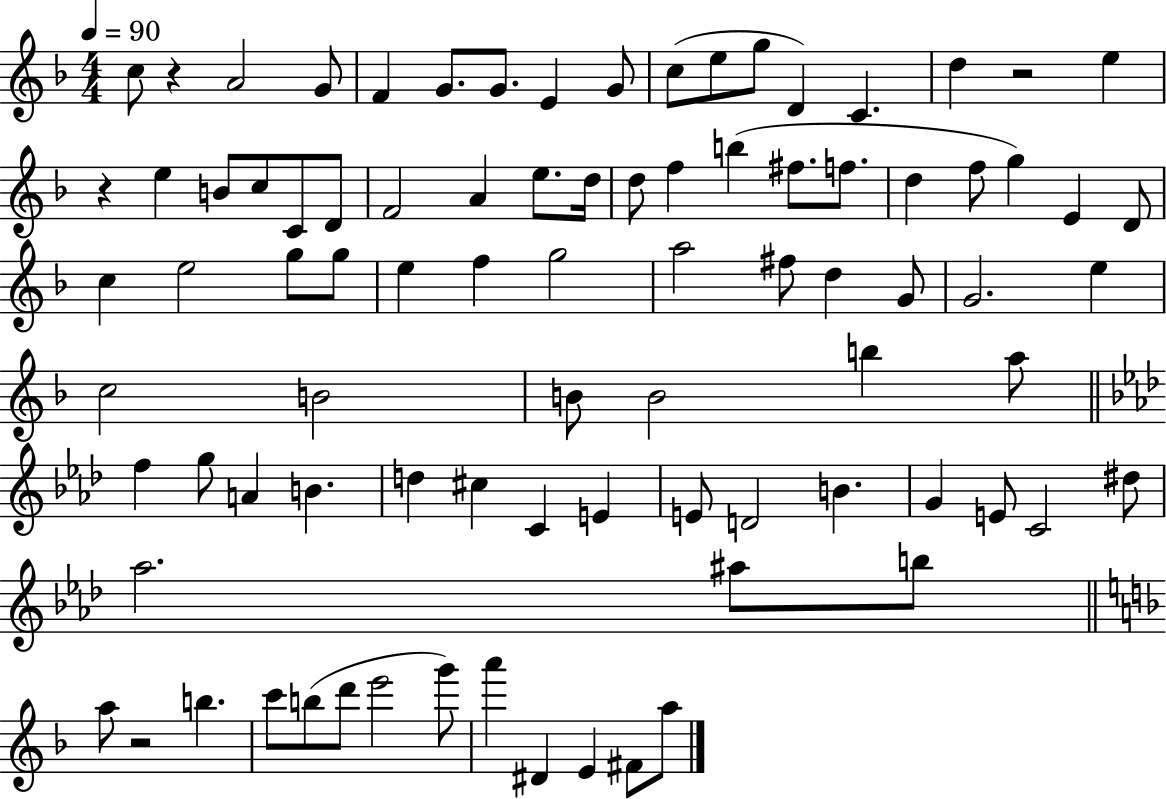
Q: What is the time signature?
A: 4/4